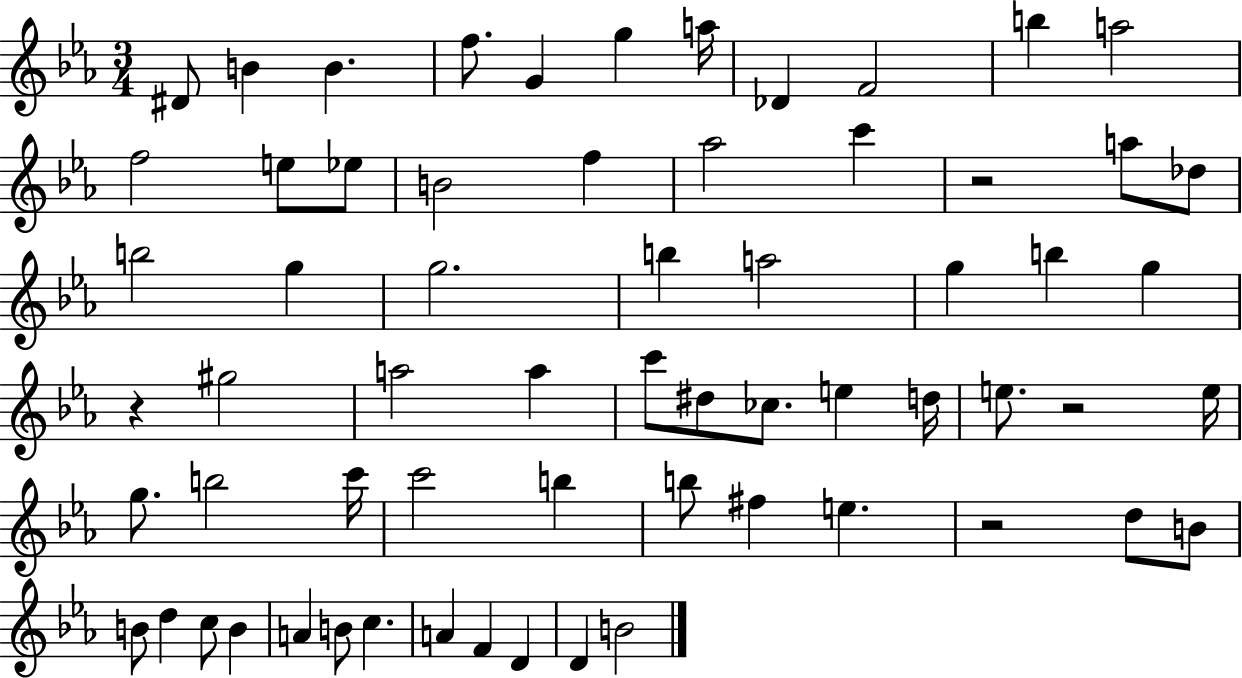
{
  \clef treble
  \numericTimeSignature
  \time 3/4
  \key ees \major
  dis'8 b'4 b'4. | f''8. g'4 g''4 a''16 | des'4 f'2 | b''4 a''2 | \break f''2 e''8 ees''8 | b'2 f''4 | aes''2 c'''4 | r2 a''8 des''8 | \break b''2 g''4 | g''2. | b''4 a''2 | g''4 b''4 g''4 | \break r4 gis''2 | a''2 a''4 | c'''8 dis''8 ces''8. e''4 d''16 | e''8. r2 e''16 | \break g''8. b''2 c'''16 | c'''2 b''4 | b''8 fis''4 e''4. | r2 d''8 b'8 | \break b'8 d''4 c''8 b'4 | a'4 b'8 c''4. | a'4 f'4 d'4 | d'4 b'2 | \break \bar "|."
}